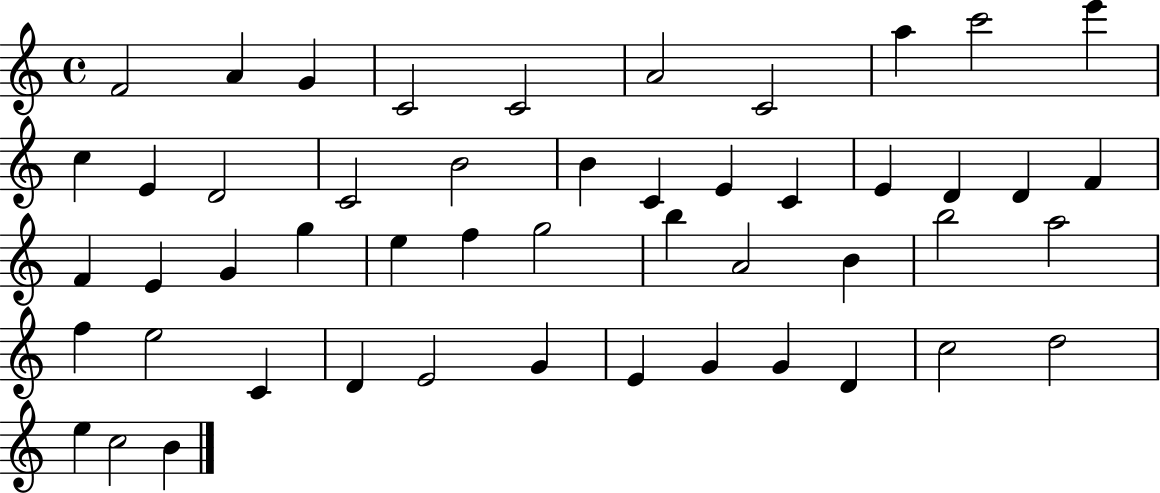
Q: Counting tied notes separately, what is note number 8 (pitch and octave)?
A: A5